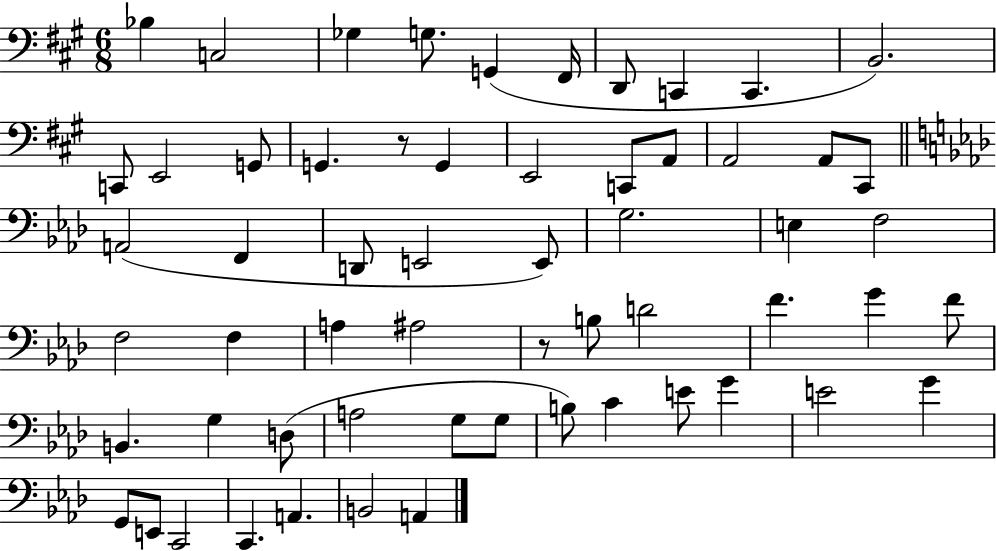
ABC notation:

X:1
T:
M:6/8
L:1/8
K:A clef=bass
_B,2 =C,4 | _G,2 =G,3/2 (=G,,2 F,,/2 | D,, =C,,2 =C,,3 | B,,6) |
=C,, E,,4 =G,, | =G,,3 z =G,,2 | E,,4 =C,, A,, | A,,4 A,, C,, ||
K:Fm clef=bass
(=A,,4 F,,2 | =D,, =E,,4 =E,,) | G,6 | =E,2 F,4 |
F,4 F,2 | =A,2 ^A,4 | z =B, =D4 | F3 G2 F |
=B,,3 G,2 (=D, | =A,4 G, G, | =B,) C2 =E G2 | =E4 G2 |
G,, =E,, C,,4 | C,,3 =A,,3 | =B,,4 =A,,2 |]